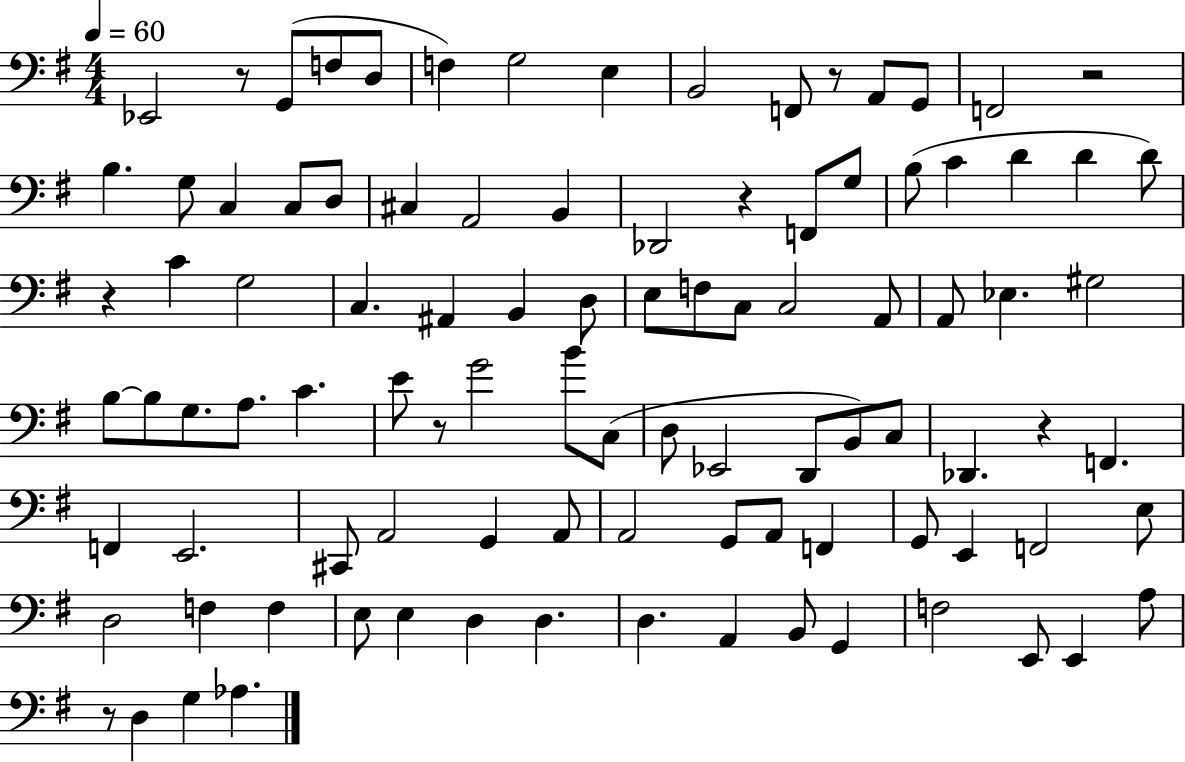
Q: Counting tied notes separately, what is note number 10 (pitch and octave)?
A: A2